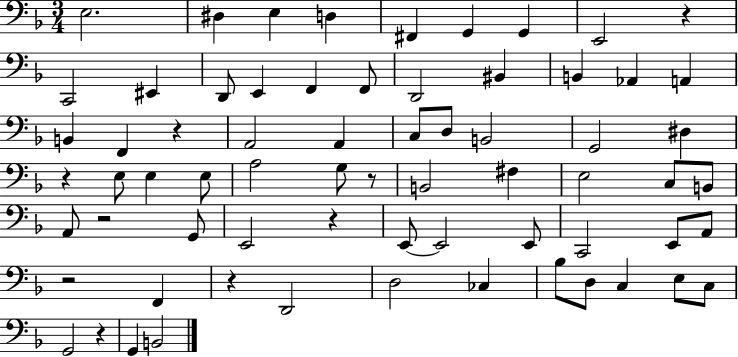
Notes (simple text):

E3/h. D#3/q E3/q D3/q F#2/q G2/q G2/q E2/h R/q C2/h E#2/q D2/e E2/q F2/q F2/e D2/h B#2/q B2/q Ab2/q A2/q B2/q F2/q R/q A2/h A2/q C3/e D3/e B2/h G2/h D#3/q R/q E3/e E3/q E3/e A3/h G3/e R/e B2/h F#3/q E3/h C3/e B2/e A2/e R/h G2/e E2/h R/q E2/e E2/h E2/e C2/h E2/e A2/e R/h F2/q R/q D2/h D3/h Cb3/q Bb3/e D3/e C3/q E3/e C3/e G2/h R/q G2/q B2/h